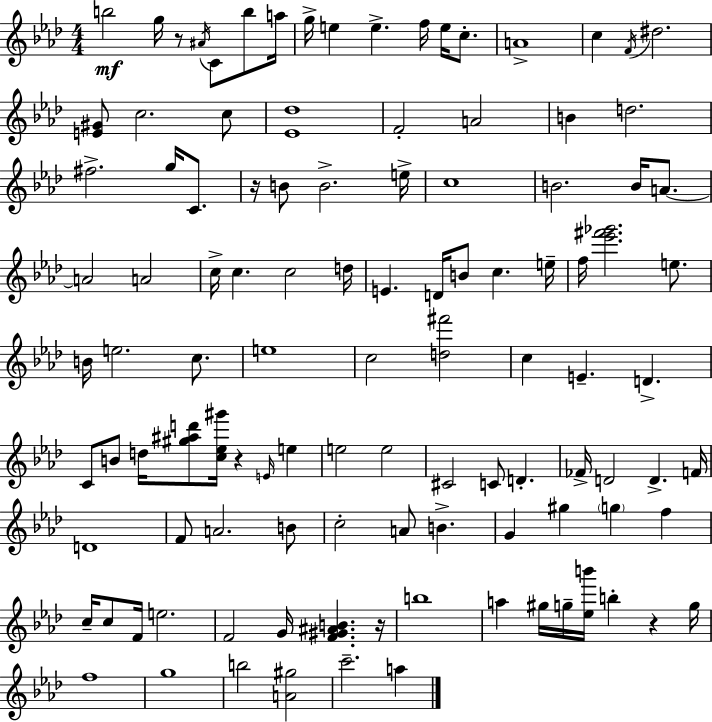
{
  \clef treble
  \numericTimeSignature
  \time 4/4
  \key aes \major
  b''2\mf g''16 r8 \acciaccatura { ais'16 } c'8 b''8 a''16 | g''16-> e''4 e''4.-> f''16 e''16 c''8.-. | a'1-> | c''4 \acciaccatura { f'16 } dis''2. | \break <e' gis'>8 c''2. c''8 | <ees' des''>1 | f'2-. a'2 | b'4 d''2. | \break fis''2.-> g''16 c'8. | r16 b'8 b'2.-> e''16-> | c''1 | b'2. b'16 a'8.~ | \break a'2 a'2 | c''16-> c''4. c''2 d''16 | e'4. d'16 b'8 c''4. e''16-- | f''16 <ees''' fis''' ges'''>2. e''8. | \break b'16 e''2. c''8. | e''1 | c''2 <d'' fis'''>2 | c''4 e'4.-- d'4.-> | \break c'8 b'8 d''16 <gis'' ais'' d'''>8 <c'' ees'' gis'''>16 r4 \grace { e'16 } e''4 | e''2 e''2 | cis'2 c'8 d'4.-. | fes'16-> d'2 d'4.-> f'16 | \break d'1 | f'8 a'2. b'8 | c''2-. a'8 b'4.-> | g'4 gis''4 \parenthesize g''4 f''4 | \break c''16-- c''8 f'16 e''2. | f'2 g'16 <f' gis' ais' b'>4. r16 | b''1 | a''4 gis''16 g''16-- <ees'' b'''>16 b''4-. r4 g''16 | \break f''1 | g''1 | b''2 <a' gis''>2 | c'''2.-- a''4 | \break \bar "|."
}